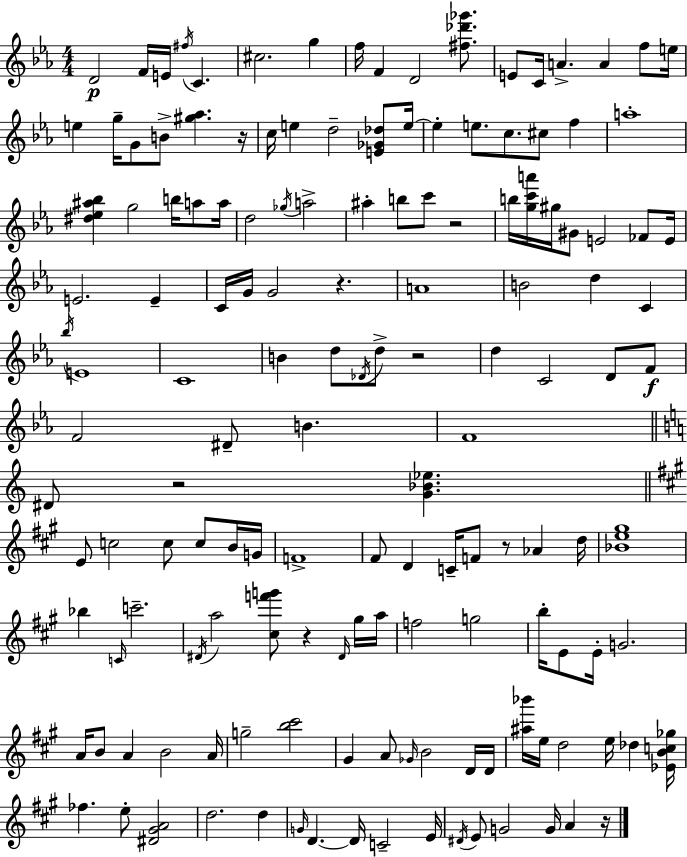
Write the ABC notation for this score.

X:1
T:
M:4/4
L:1/8
K:Eb
!p!D4 F/2 =E/2 {/^f/2} C3 | ^c6 g2 | f/2 F2 D4 [^f_d'_g']3/2 | =E C/2 !accent!=A3 =A2 f =e/2 |
=e2 !tenuto!g/2 G !accent!=B [^ga]3 z/2 | c/2 =e2 !tenuto!d4 [=E_G_d] =e/2- | .=e2 =e3/2 c3/2 ^c f2 | .=a8 |
[^de^ab]2 g4 =b/2 =a =a/2 | d4 {/_g/2} !accent!=a4 | .^a2 =b c' z4 | =b/2 [gc'=a']/2 ^g/2 ^G =E4 _F =E/2 |
=E6 !tenuto!=E2 | C/2 G/2 G4 z3 | =A8 | =B4 d2 C2 |
{/b/2} =E8 | C8 | =B2 d {/_D/2} !accent!=d z4 | d2 C4 D !f!F |
F4 !tenuto!^D =B3 | F8 ||
K:C
^D z4 [G_B_e]3 ||
K:A
E =c4 =c =c B/2 =G/2 | !accent!=F8 | F D2 !tenuto!=C/2 =F z _A2 d/2 | [_Beg]8 |
_b2 {=C/2} !tenuto!=c'6 | {/^D/2} a4 [c=f'=g'] z2 {^D/2} ^g/2 a/2 | =f4 =g4 | .b/2 E .E/2 =G6 |
A/2 B A2 B4 A/2 | !tenuto!=g4 [bc']4 | G2 A {_G/2} B4 D/2 D/2 | [^a_b']/2 e/2 d4 e/2 _d2 [_E=B=c_g]/2 |
_f3 .e [^DGA]4 | d6 d2 | {=G/2} D3- D/2 !tenuto!=C4 E/2 | {/^D/2} E =G4 =G/2 A2 z/2 |]